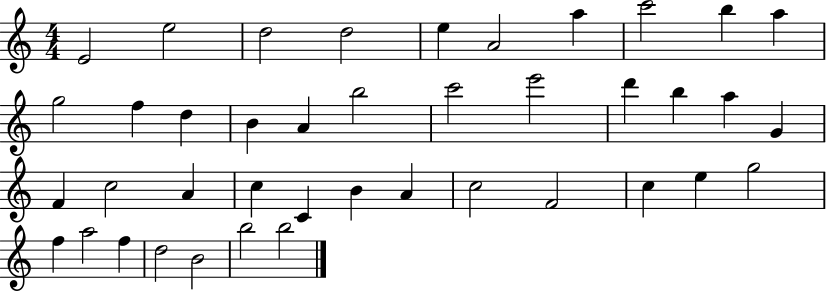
{
  \clef treble
  \numericTimeSignature
  \time 4/4
  \key c \major
  e'2 e''2 | d''2 d''2 | e''4 a'2 a''4 | c'''2 b''4 a''4 | \break g''2 f''4 d''4 | b'4 a'4 b''2 | c'''2 e'''2 | d'''4 b''4 a''4 g'4 | \break f'4 c''2 a'4 | c''4 c'4 b'4 a'4 | c''2 f'2 | c''4 e''4 g''2 | \break f''4 a''2 f''4 | d''2 b'2 | b''2 b''2 | \bar "|."
}